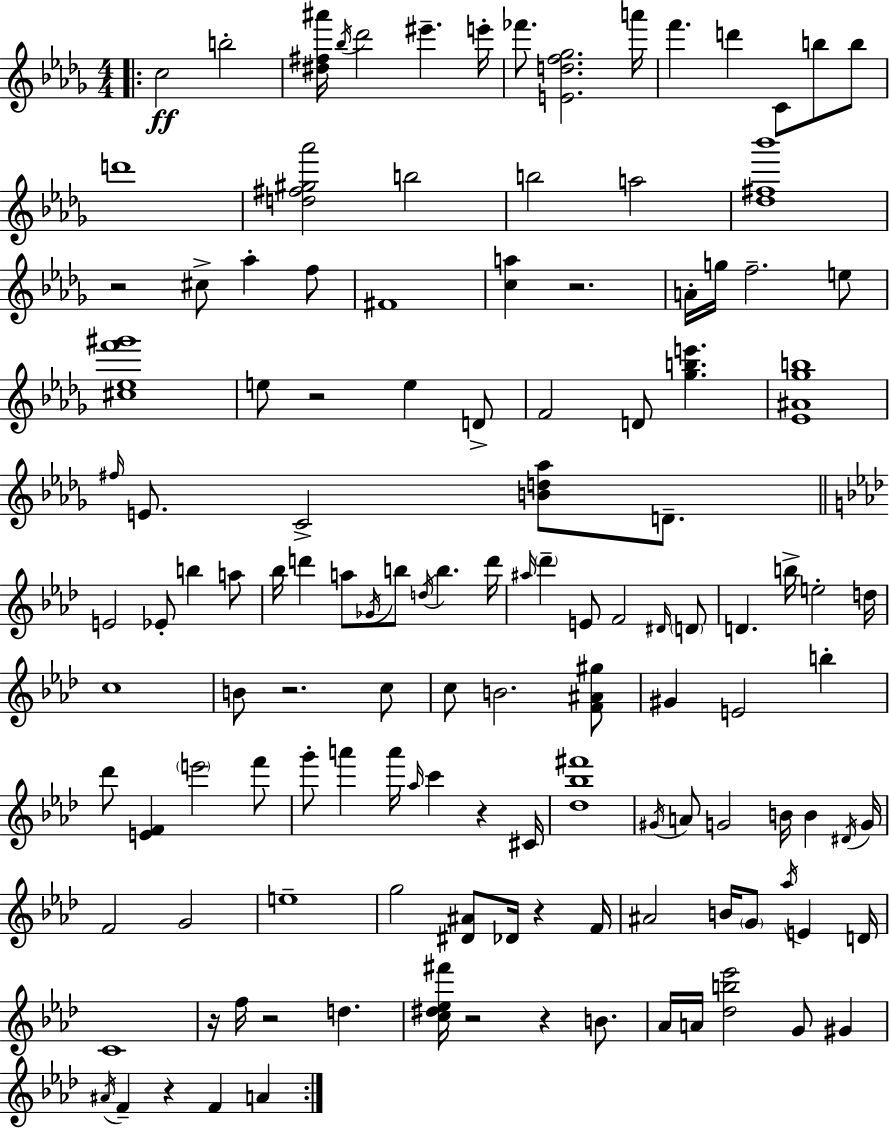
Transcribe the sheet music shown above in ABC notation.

X:1
T:
M:4/4
L:1/8
K:Bbm
|: !ff!c4 .=b4 | [^d^f^a']/2 {/b/2} _d'4 !tenuto!^e'3 .=e'/2 | _f'3/2 [=E=d=fg]6 =a'/2 | f'3 =d'2 C =b =b |
=d'8 | [=d^f^ga']4 =b4 | =b4 =a4 | [d^fb']8 |
z4 !accent!^c .a2 f | ^F8 | [c=a]2 z6 | .=A/2 =g/2 !tenuto!f6 =e |
[^cef'^g']8 | =e z4 =e2 !accent!=D | F4 =D [g=b=e']3 | [E^Ag=b]8 |
{^f/2} =E3/2 !accent!C4 [=B=da] !tenuto!=D3/2 ||
K:Ab
=E4 ._E =b2 =a | b/2 =d'2 =a {/_G/2} =b {/=d/2} =b3 =d'/2 | {^a/2} !tenuto!d'2 =E F4 {^D/2} =D | =D3 !accent!=b/2 .=e4 =d/2 |
c8 | =B z6 c | c =B6 [F^A^g] | ^G2 =E4 .=b2 |
d' [=EF]2 =e'4 f' | .g' =a'2 =a'/2 {_a/2} c'2 z2 ^C/2 | [db^f']8 | {/^G/2} =A =G4 =B/2 =B2 {/^D/2} =G/2 |
F4 G4 | !tenuto!=e8 | g4 [^D^A] _D/2 z2 F/2 | ^A4 =B/2 G {/_a/2} =E2 =D/2 |
C8 | z/2 f/2 z4 =d3 | [c^de^f']/2 z4 z2 =B3/2 | A/2 =A/2 [d=be']4 G ^G2 |
{/^A/2} !tenuto!F2 z2 F2 =A2 :|